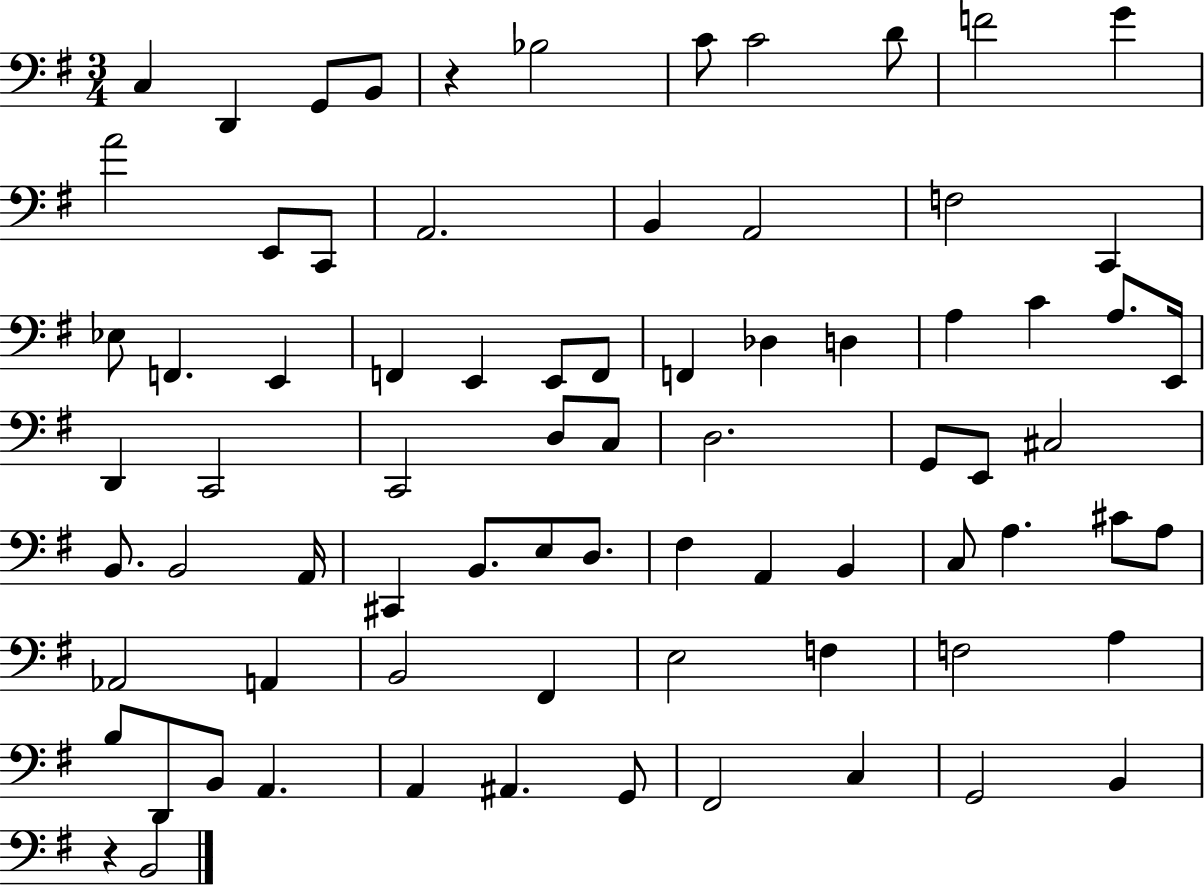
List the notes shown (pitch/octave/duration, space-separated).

C3/q D2/q G2/e B2/e R/q Bb3/h C4/e C4/h D4/e F4/h G4/q A4/h E2/e C2/e A2/h. B2/q A2/h F3/h C2/q Eb3/e F2/q. E2/q F2/q E2/q E2/e F2/e F2/q Db3/q D3/q A3/q C4/q A3/e. E2/s D2/q C2/h C2/h D3/e C3/e D3/h. G2/e E2/e C#3/h B2/e. B2/h A2/s C#2/q B2/e. E3/e D3/e. F#3/q A2/q B2/q C3/e A3/q. C#4/e A3/e Ab2/h A2/q B2/h F#2/q E3/h F3/q F3/h A3/q B3/e D2/e B2/e A2/q. A2/q A#2/q. G2/e F#2/h C3/q G2/h B2/q R/q B2/h